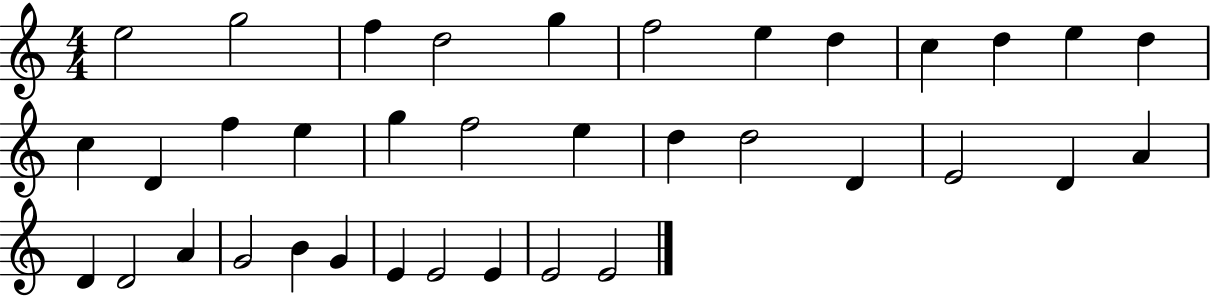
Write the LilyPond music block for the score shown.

{
  \clef treble
  \numericTimeSignature
  \time 4/4
  \key c \major
  e''2 g''2 | f''4 d''2 g''4 | f''2 e''4 d''4 | c''4 d''4 e''4 d''4 | \break c''4 d'4 f''4 e''4 | g''4 f''2 e''4 | d''4 d''2 d'4 | e'2 d'4 a'4 | \break d'4 d'2 a'4 | g'2 b'4 g'4 | e'4 e'2 e'4 | e'2 e'2 | \break \bar "|."
}